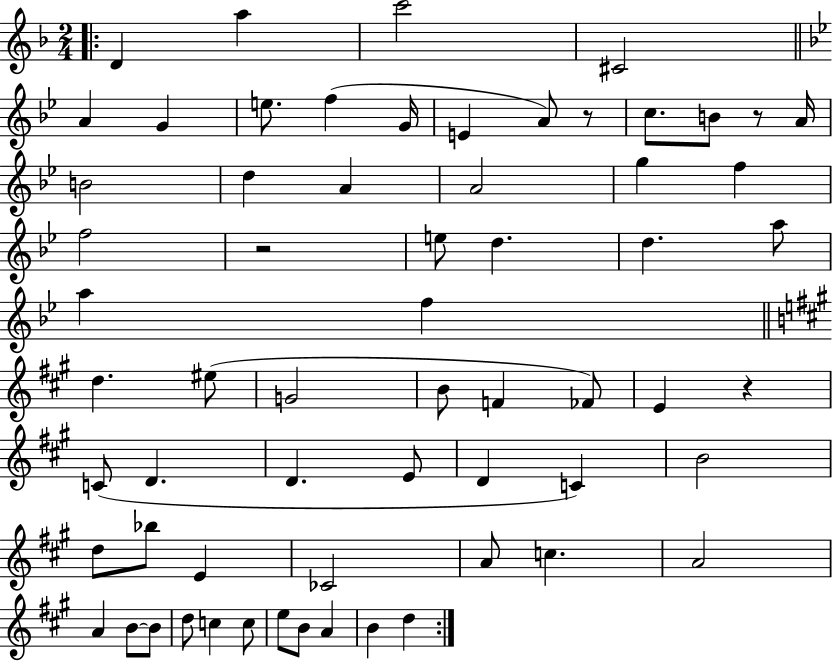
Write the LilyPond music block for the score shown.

{
  \clef treble
  \numericTimeSignature
  \time 2/4
  \key f \major
  \repeat volta 2 { \bar ".|:" d'4 a''4 | c'''2 | cis'2 | \bar "||" \break \key bes \major a'4 g'4 | e''8. f''4( g'16 | e'4 a'8) r8 | c''8. b'8 r8 a'16 | \break b'2 | d''4 a'4 | a'2 | g''4 f''4 | \break f''2 | r2 | e''8 d''4. | d''4. a''8 | \break a''4 f''4 | \bar "||" \break \key a \major d''4. eis''8( | g'2 | b'8 f'4 fes'8) | e'4 r4 | \break c'8( d'4. | d'4. e'8 | d'4 c'4) | b'2 | \break d''8 bes''8 e'4 | ces'2 | a'8 c''4. | a'2 | \break a'4 b'8~ b'8 | d''8 c''4 c''8 | e''8 b'8 a'4 | b'4 d''4 | \break }
}